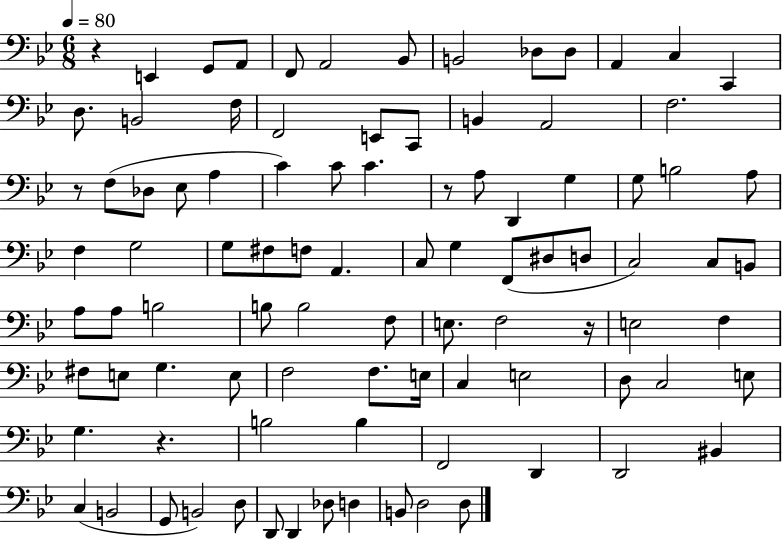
X:1
T:
M:6/8
L:1/8
Q:1/4=80
K:Bb clef=bass
z2 =E,,2 G,, A,, | F,, A,,4 B,, | =B,,4 _D, _D, | A,,2 C,2 C,,2 |
D,3/2 =B,,4 F,/2 | F,,4 =E,, C,, | =B,,2 A,,4 | F,6 |
z (F, _D, E, A,2 | C2) C C3 | z A, D,,2 G,2 | G, =B,4 A, |
F,2 G,4 | G, ^F, =F, A,,3 | C, G,2 (F,, ^D, =D, | C,4) C, =B,, |
A, A, =B,4 | =B, =B,4 F, | =E,3/2 F,4 z/2 | =E,4 F,2 |
^F, =E, G,3 =E, | F,4 F,3/2 =E,/2 | C,2 =E,4 | D, C,4 =E, |
G,3 z3 | =B,4 =B,2 | F,,4 D,,2 | D,,4 ^B,,2 |
(C,2 =B,,4 | G,, =B,,4) D, | D,, D,,2 _D, =D,2 | =B,, D,4 D, |]